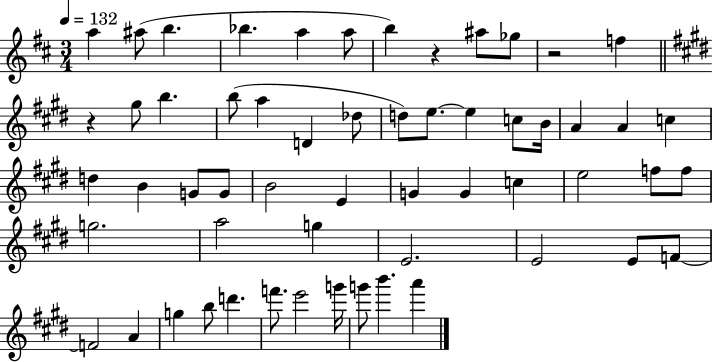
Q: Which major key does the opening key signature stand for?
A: D major